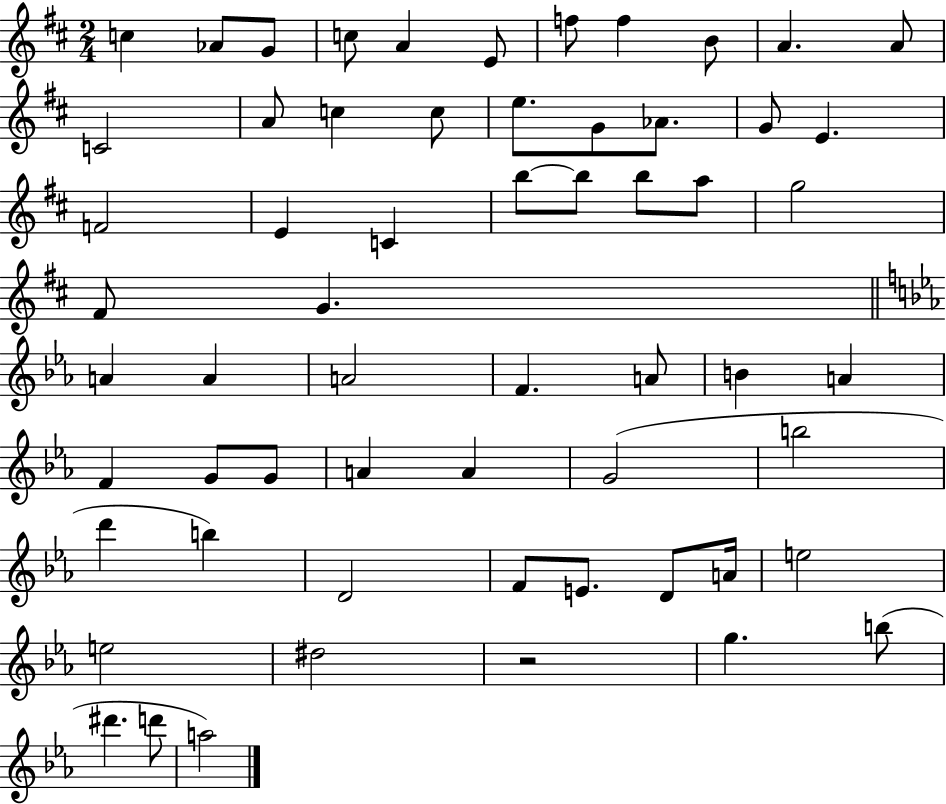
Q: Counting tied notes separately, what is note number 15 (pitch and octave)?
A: C5